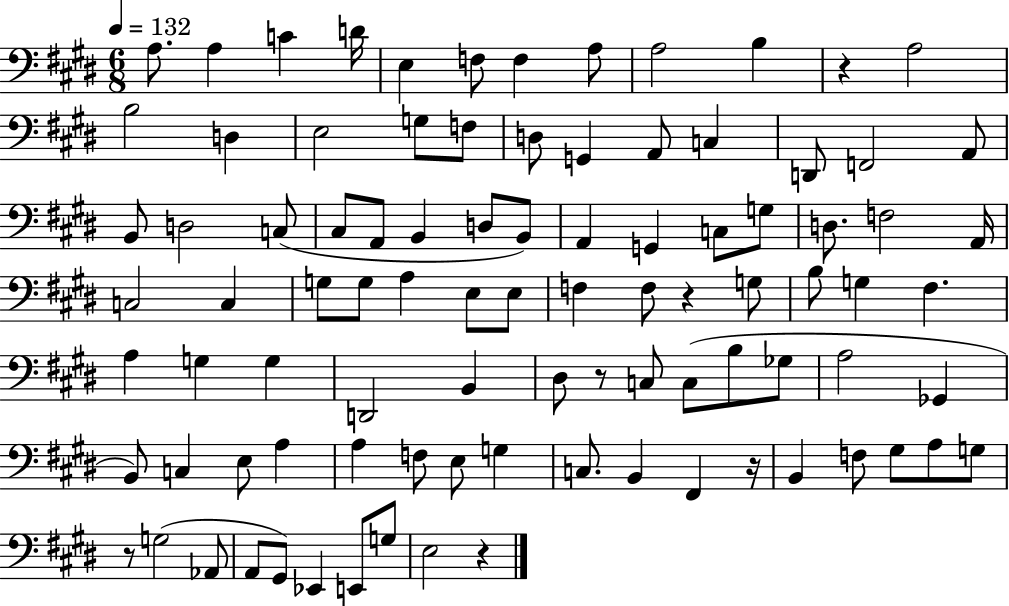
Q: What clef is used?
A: bass